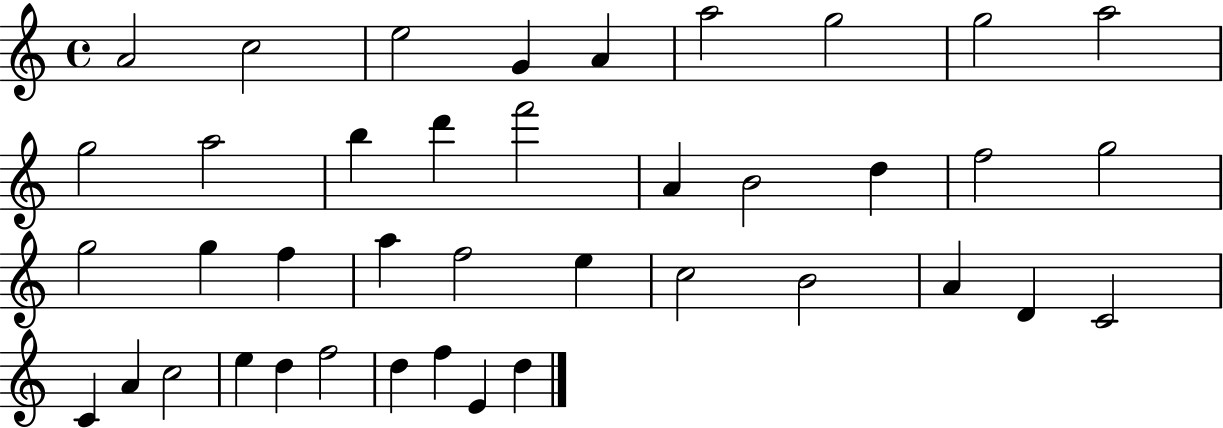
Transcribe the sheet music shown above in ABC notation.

X:1
T:
M:C
L:1/8
K:C
A4 c4 | e4 G2 A2 | a4 g4 | g4 a4 |
g4 a4 | b2 d'2 f'4 | A2 B4 d2 | f4 g4 |
g4 g2 f2 | a2 f4 e2 | c4 B4 | A2 D2 C4 |
C2 A2 c4 | e2 d2 f4 | d2 f2 E2 d2 |]